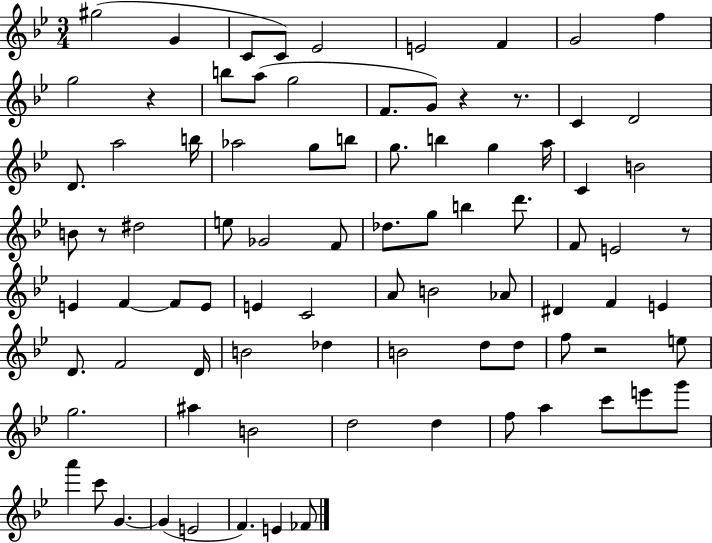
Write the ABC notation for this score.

X:1
T:
M:3/4
L:1/8
K:Bb
(^g4 =G2 | C C) E4 | =E4 F2 | G4 f2 |
g4 z2 | =b (a g4 | F3/2 G) z2 z3/2 | C2 D4 |
D3/2 a4 =b/2 | _a4 g =b | g3/2 =b2 g2 a/2 | C2 =B4 |
=B z ^d4 | =e _G4 F | _d3/2 g =b2 =d'3/2 | F =E4 z |
=E2 F2- F =E | =E2 C4 | A =B4 _A | ^D2 F2 =E2 |
D3/2 F4 D/2 | =B4 _d2 | =B4 d d | f z4 =e |
g6 | ^a2 =B4 | d4 d2 | f a2 c' =e' g' |
a'2 c' G3- | (G2 =E4 | F3) =E2 _F |]